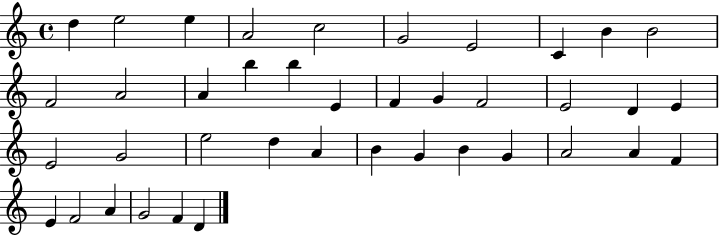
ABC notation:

X:1
T:
M:C
L:1/8
K:C
d2 e4 e2 | A4 c4 | G4 E4 | C2 B2 B4 |
F4 A4 | A2 b2 b2 E2 | F2 G2 F4 | E4 D2 E2 |
E4 G4 | e4 d2 A2 | B2 G2 B2 G2 | A4 A2 F2 |
E2 F4 A2 | G4 F2 D2 |]